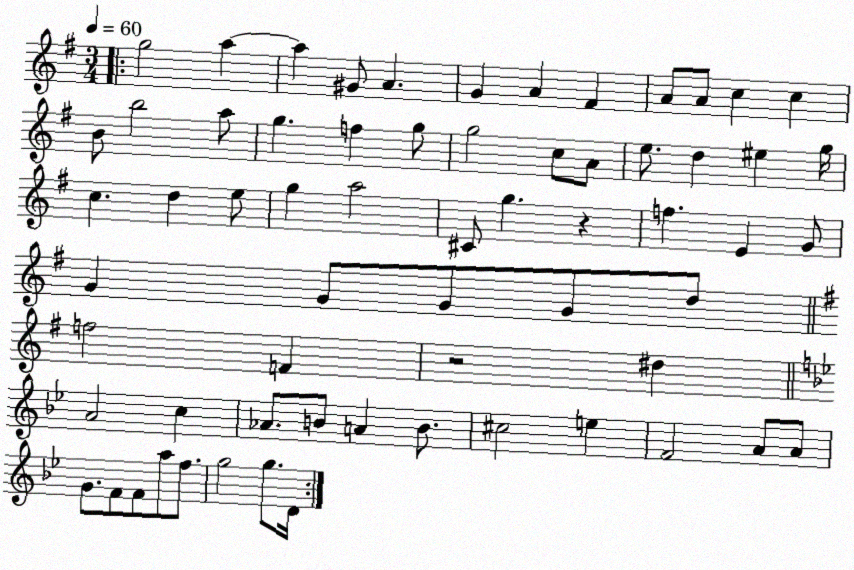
X:1
T:
M:3/4
L:1/8
Q:1/4=60
K:G
|: g4 a2- | a2 ^G A3 | G2 A2 F2 | A A c2 c2 |
B b4 a | g3 =f2 g | g4 c A | e3/2 d2 ^e2 g/2 |
c3 d2 e | g2 a4 | ^C g3 z2 | =f3 E2 G |
G2 G G G d ||
K:G
=f4 =F2 | z4 ^d2 ||
K:Bb
A4 c2 | _A3/2 =B =A2 =B3/2 | ^c4 =e2 | F4 A A |
G3/2 F F a f3/2 | g4 g3/2 D/2 :|